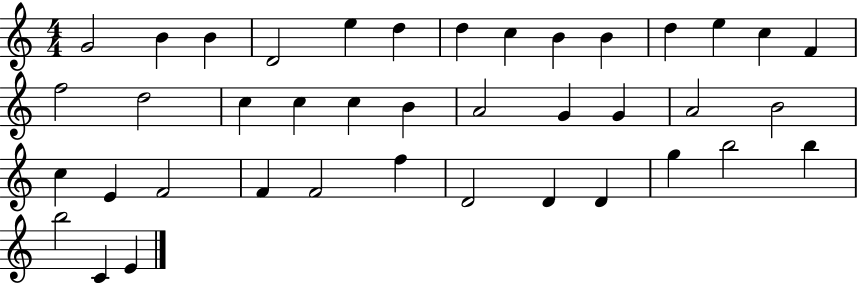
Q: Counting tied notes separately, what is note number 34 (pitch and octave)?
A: D4